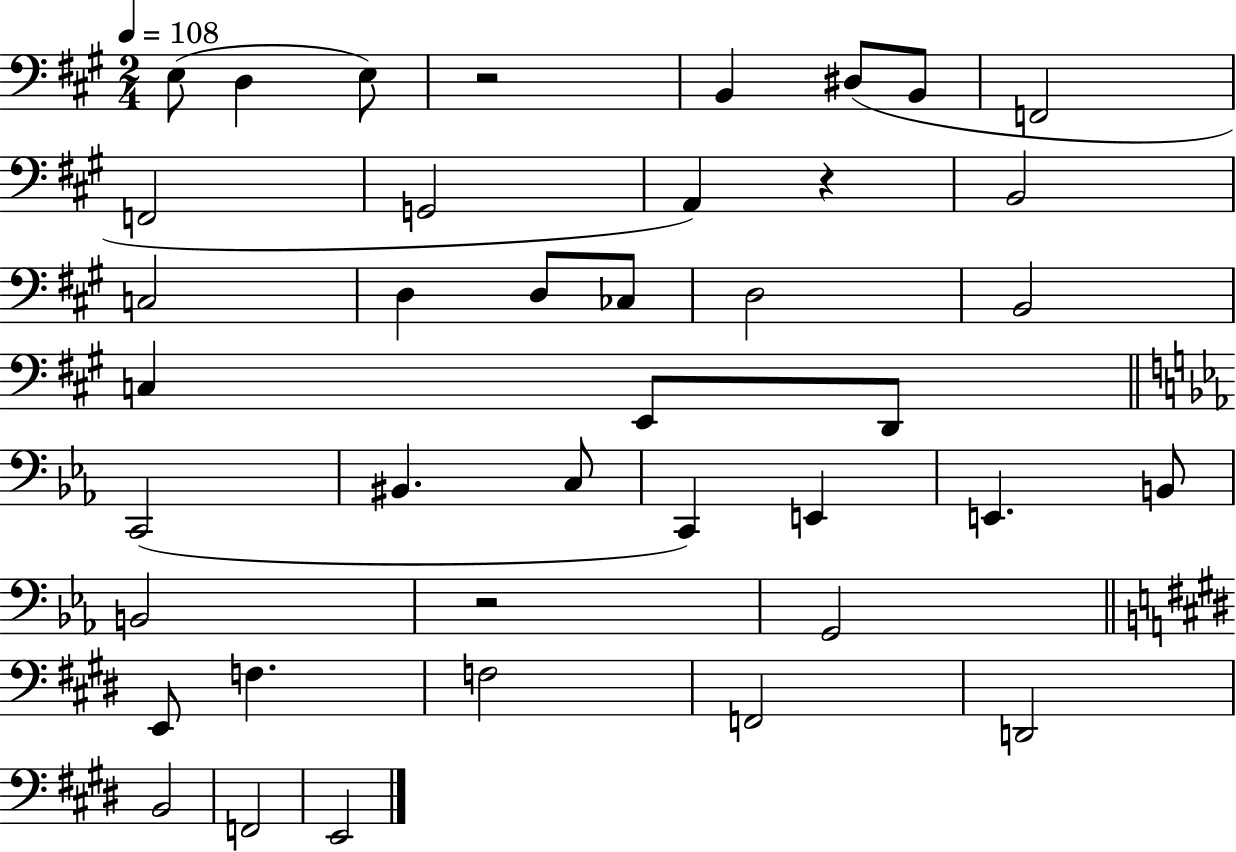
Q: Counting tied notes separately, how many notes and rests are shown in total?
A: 40